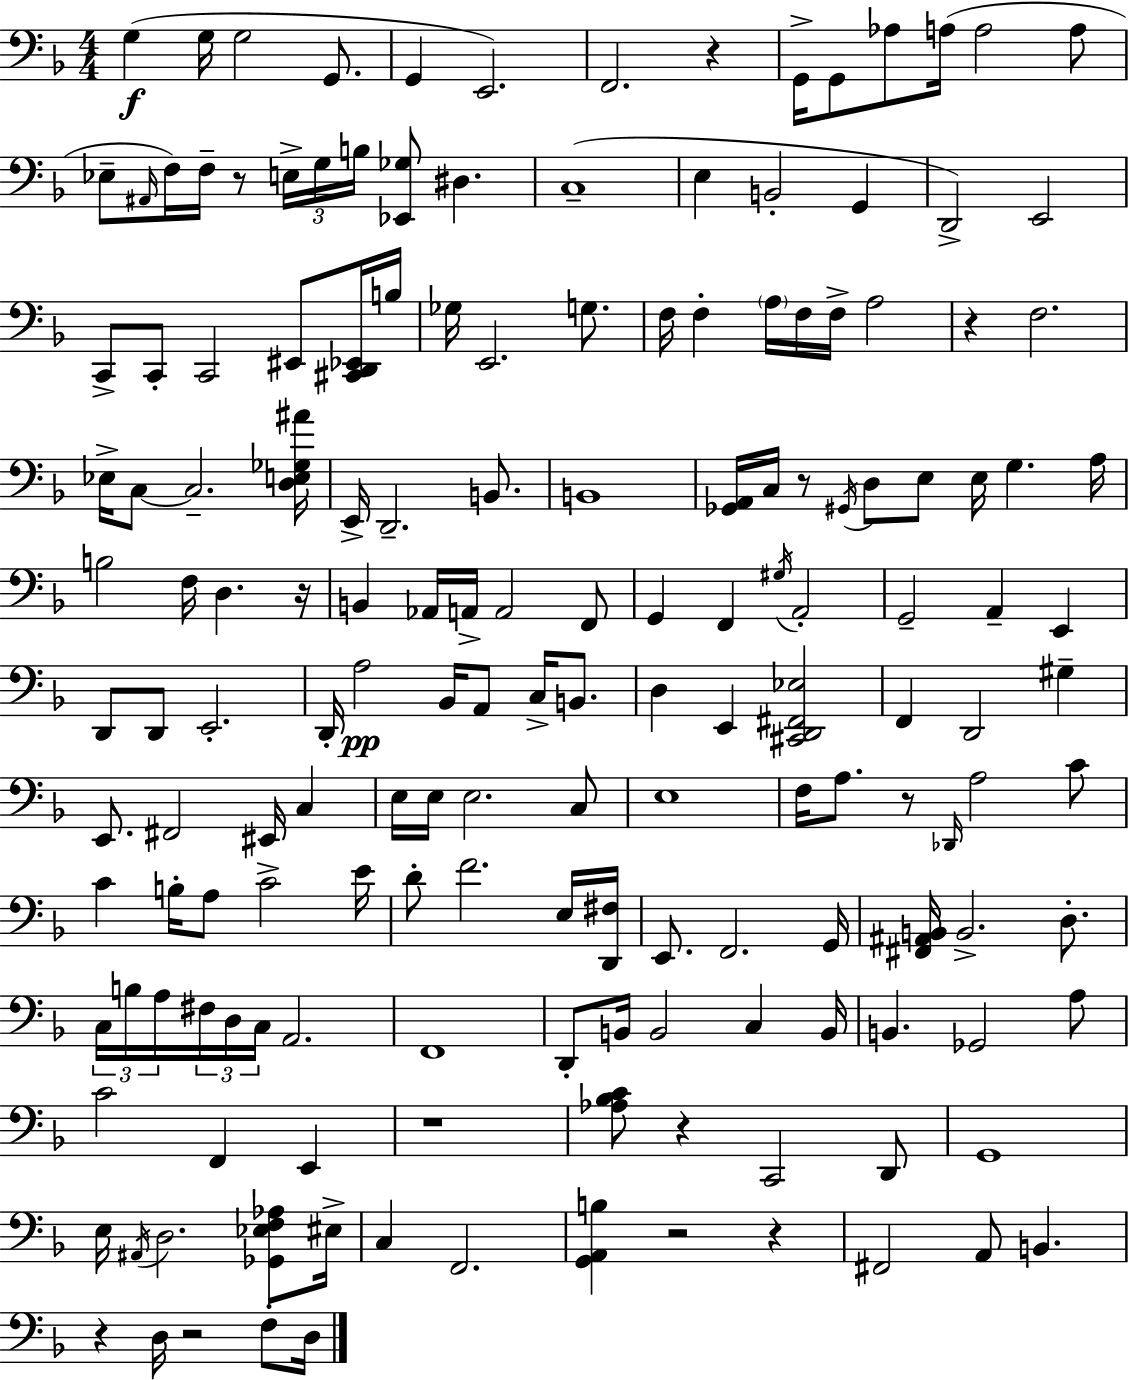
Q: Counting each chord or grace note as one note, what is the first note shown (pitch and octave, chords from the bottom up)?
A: G3